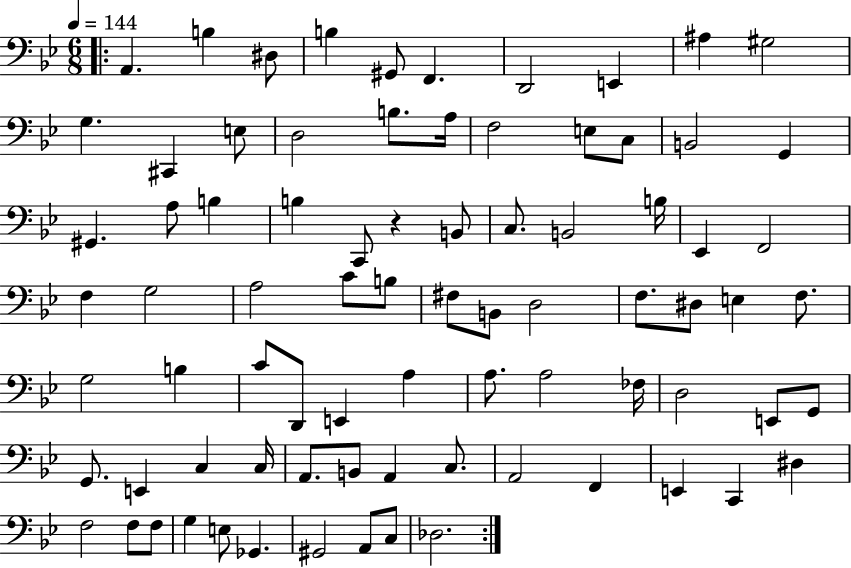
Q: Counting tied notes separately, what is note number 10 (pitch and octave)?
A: G#3